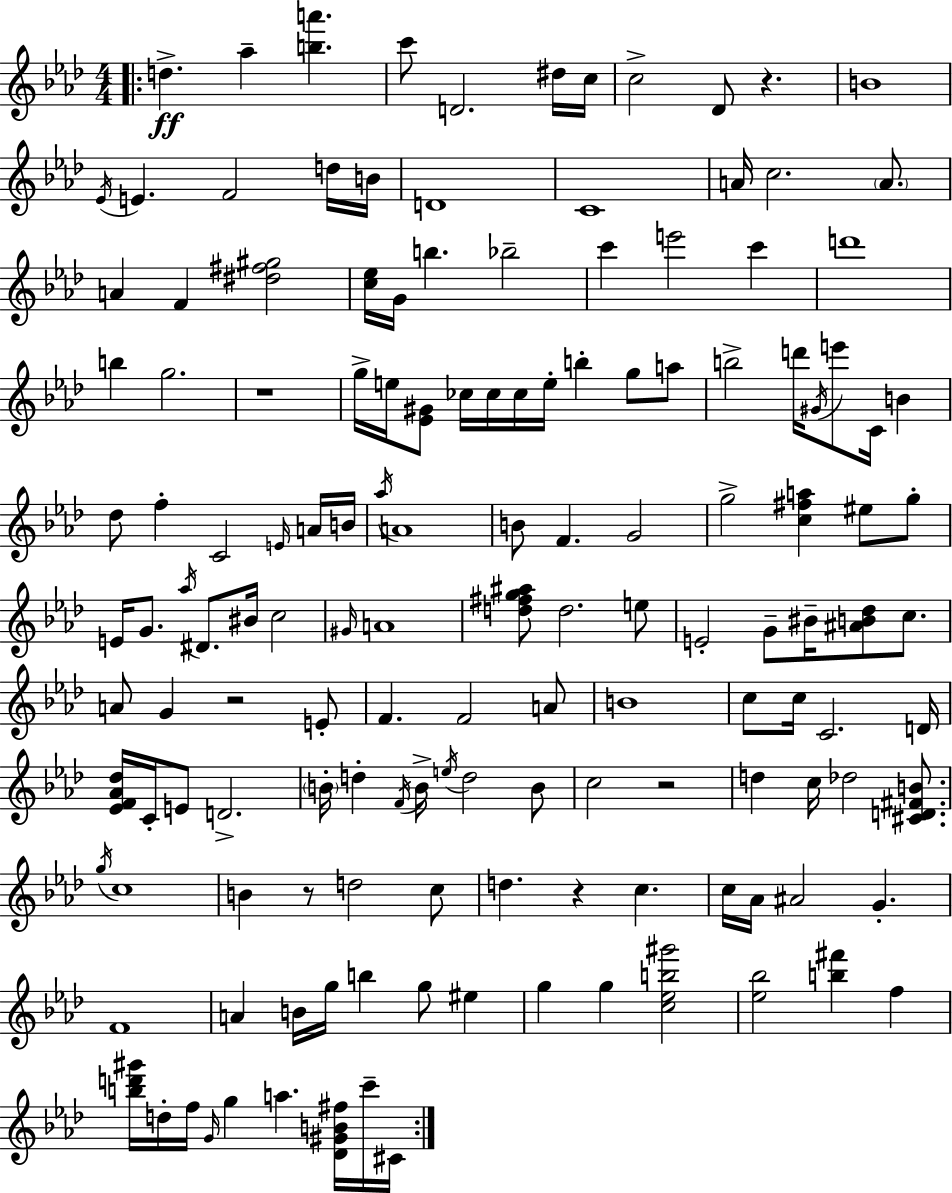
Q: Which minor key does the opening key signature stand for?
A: F minor